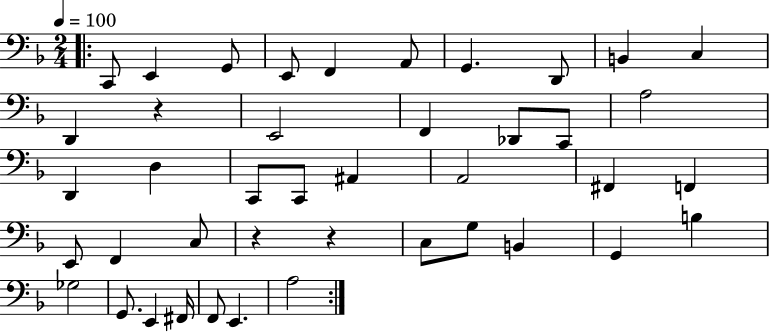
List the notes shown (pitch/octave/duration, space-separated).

C2/e E2/q G2/e E2/e F2/q A2/e G2/q. D2/e B2/q C3/q D2/q R/q E2/h F2/q Db2/e C2/e A3/h D2/q D3/q C2/e C2/e A#2/q A2/h F#2/q F2/q E2/e F2/q C3/e R/q R/q C3/e G3/e B2/q G2/q B3/q Gb3/h G2/e. E2/q F#2/s F2/e E2/q. A3/h